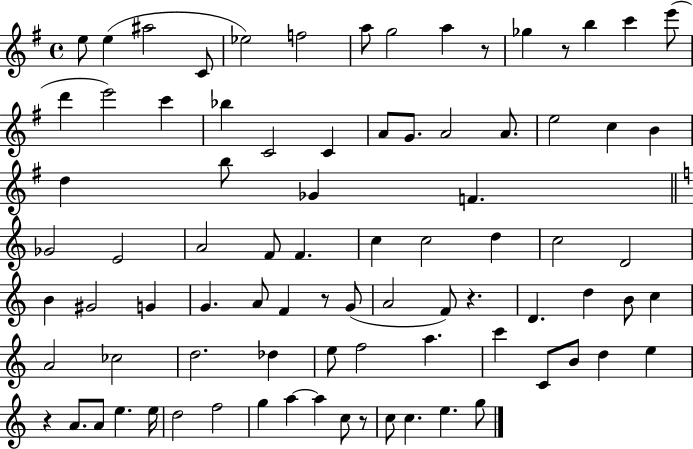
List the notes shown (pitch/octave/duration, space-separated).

E5/e E5/q A#5/h C4/e Eb5/h F5/h A5/e G5/h A5/q R/e Gb5/q R/e B5/q C6/q E6/e D6/q E6/h C6/q Bb5/q C4/h C4/q A4/e G4/e. A4/h A4/e. E5/h C5/q B4/q D5/q B5/e Gb4/q F4/q. Gb4/h E4/h A4/h F4/e F4/q. C5/q C5/h D5/q C5/h D4/h B4/q G#4/h G4/q G4/q. A4/e F4/q R/e G4/e A4/h F4/e R/q. D4/q. D5/q B4/e C5/q A4/h Cb5/h D5/h. Db5/q E5/e F5/h A5/q. C6/q C4/e B4/e D5/q E5/q R/q A4/e. A4/e E5/q. E5/s D5/h F5/h G5/q A5/q A5/q C5/e R/e C5/e C5/q. E5/q. G5/e